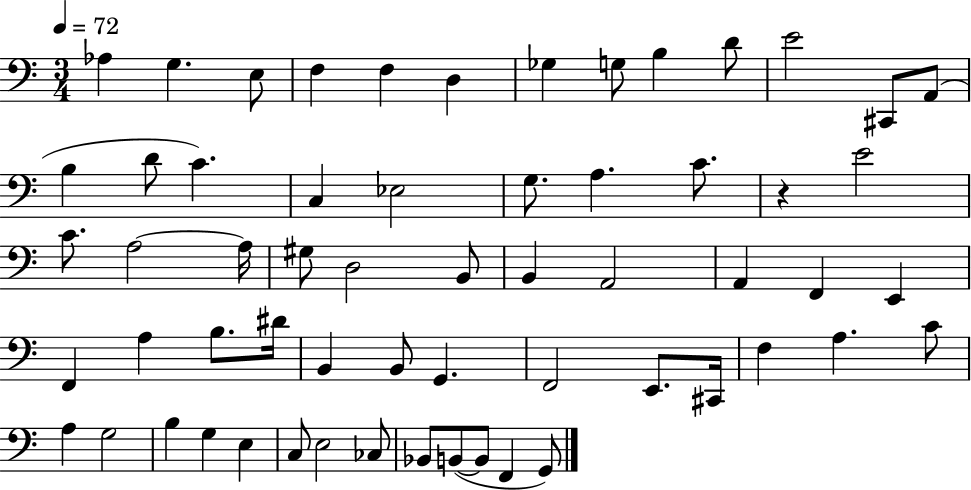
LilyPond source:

{
  \clef bass
  \numericTimeSignature
  \time 3/4
  \key c \major
  \tempo 4 = 72
  aes4 g4. e8 | f4 f4 d4 | ges4 g8 b4 d'8 | e'2 cis,8 a,8( | \break b4 d'8 c'4.) | c4 ees2 | g8. a4. c'8. | r4 e'2 | \break c'8. a2~ a16 | gis8 d2 b,8 | b,4 a,2 | a,4 f,4 e,4 | \break f,4 a4 b8. dis'16 | b,4 b,8 g,4. | f,2 e,8. cis,16 | f4 a4. c'8 | \break a4 g2 | b4 g4 e4 | c8 e2 ces8 | bes,8 b,8~( b,8 f,4 g,8) | \break \bar "|."
}